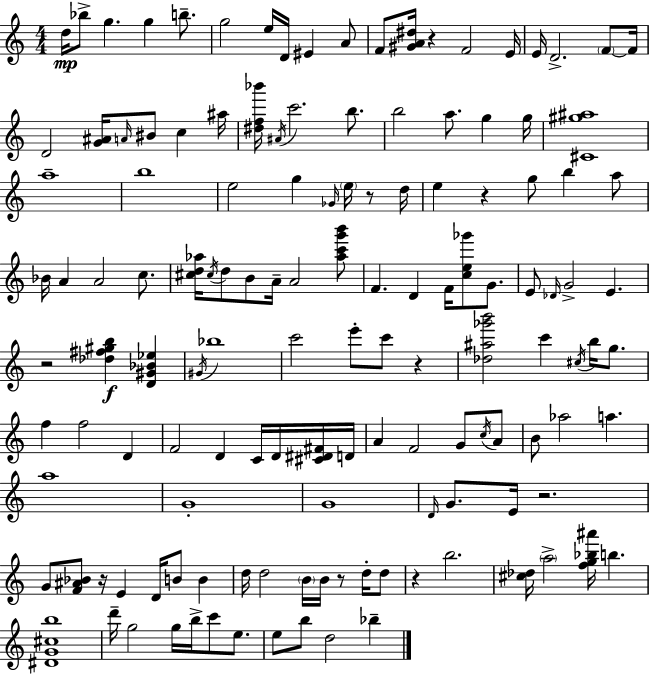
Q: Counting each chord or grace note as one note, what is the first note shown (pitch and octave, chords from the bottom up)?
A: D5